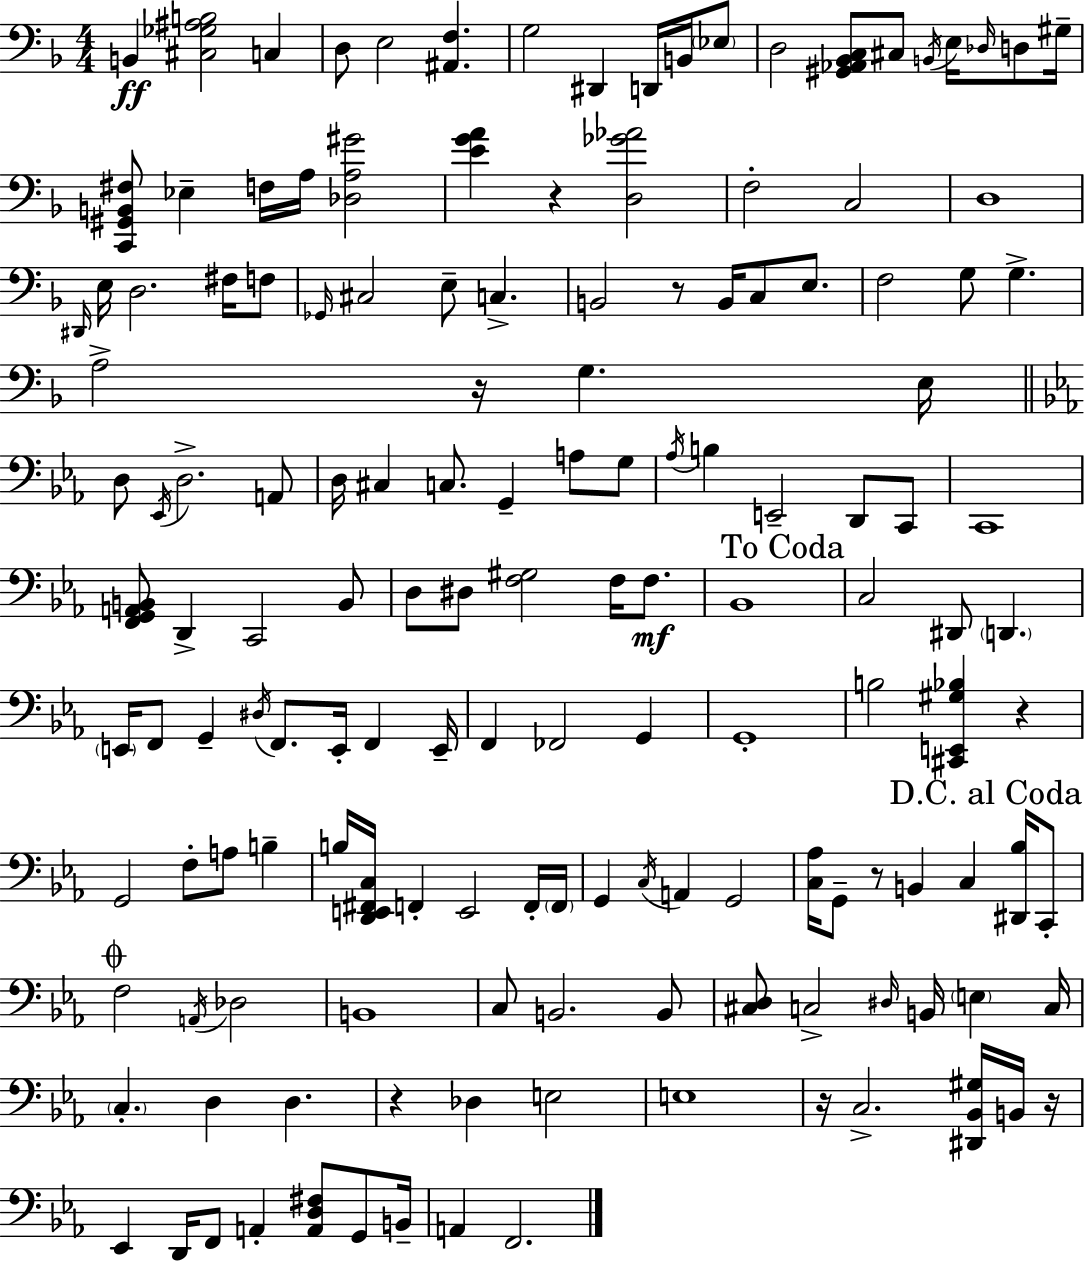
B2/q [C#3,Gb3,A#3,B3]/h C3/q D3/e E3/h [A#2,F3]/q. G3/h D#2/q D2/s B2/s Eb3/e D3/h [G#2,Ab2,Bb2,C3]/e C#3/e {B2/s} E3/s {Db3/s} D3/e G#3/s [C2,G#2,B2,F#3]/e Eb3/q F3/s A3/s [Db3,A3,G#4]/h [E4,G4,A4]/q R/q [D3,Gb4,Ab4]/h F3/h C3/h D3/w {D#2/s} E3/s D3/h. F#3/s F3/e {Gb2/s} C#3/h E3/e C3/q. B2/h R/e B2/s C3/e E3/e. F3/h G3/e G3/q. A3/h R/s G3/q. E3/s D3/e {Eb2/s} D3/h. A2/e D3/s C#3/q C3/e. G2/q A3/e G3/e {Ab3/s} B3/q E2/h D2/e C2/e C2/w [F2,G2,A2,B2]/e D2/q C2/h B2/e D3/e D#3/e [F3,G#3]/h F3/s F3/e. Bb2/w C3/h D#2/e D2/q. E2/s F2/e G2/q {D#3/s} F2/e. E2/s F2/q E2/s F2/q Fb2/h G2/q G2/w B3/h [C#2,E2,G#3,Bb3]/q R/q G2/h F3/e A3/e B3/q B3/s [D2,E2,F#2,C3]/s F2/q E2/h F2/s F2/s G2/q {C3/s} A2/q G2/h [C3,Ab3]/s G2/e R/e B2/q C3/q [D#2,Bb3]/s C2/e F3/h {A2/s} Db3/h B2/w C3/e B2/h. B2/e [C#3,D3]/e C3/h {D#3/s} B2/s E3/q C3/s C3/q. D3/q D3/q. R/q Db3/q E3/h E3/w R/s C3/h. [D#2,Bb2,G#3]/s B2/s R/s Eb2/q D2/s F2/e A2/q [A2,D3,F#3]/e G2/e B2/s A2/q F2/h.